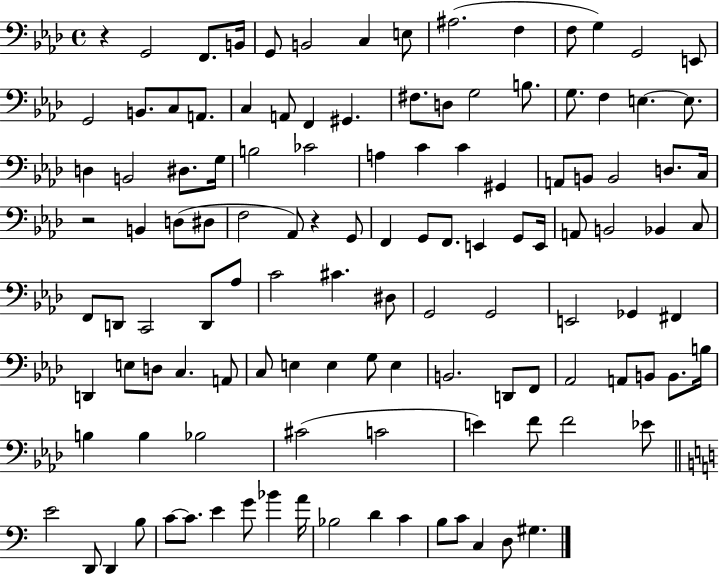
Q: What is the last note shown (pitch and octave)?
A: G#3